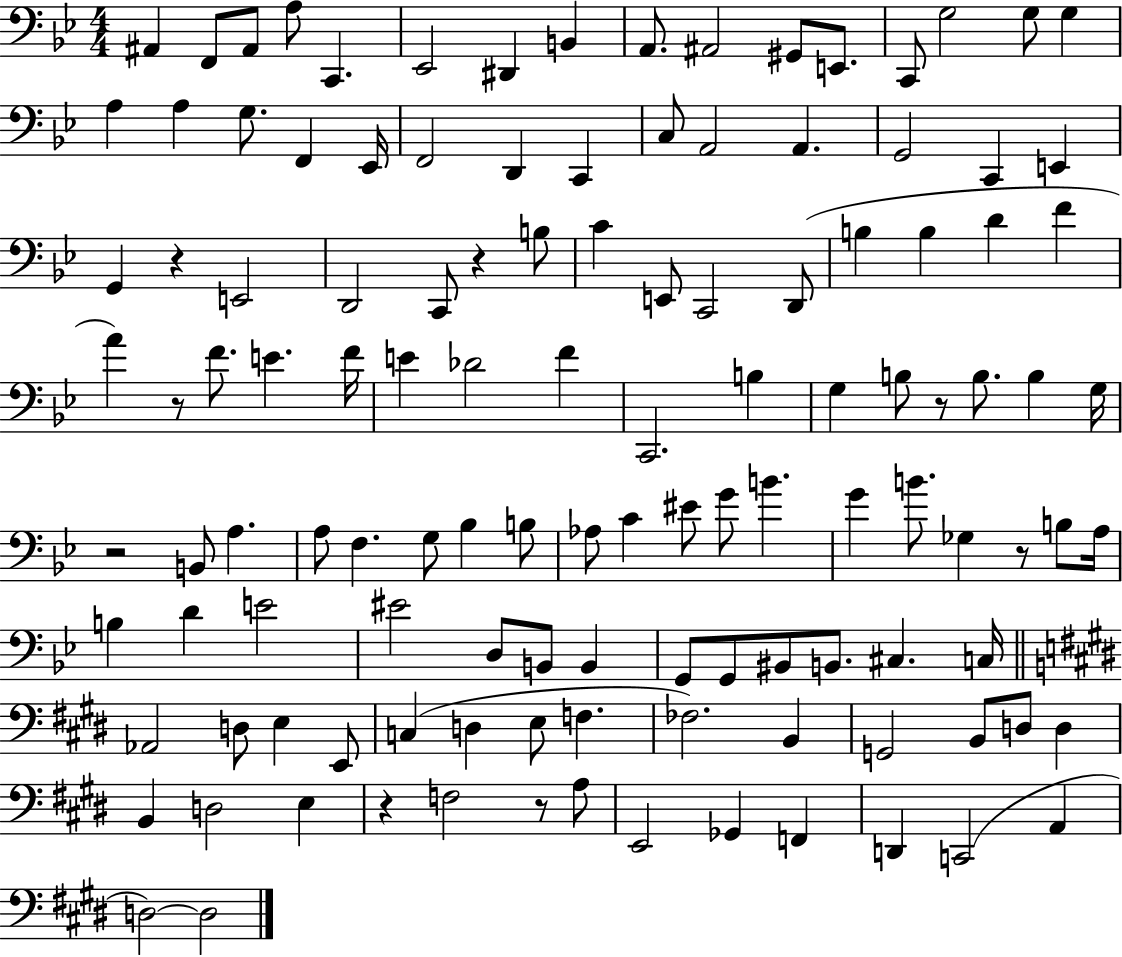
{
  \clef bass
  \numericTimeSignature
  \time 4/4
  \key bes \major
  ais,4 f,8 ais,8 a8 c,4. | ees,2 dis,4 b,4 | a,8. ais,2 gis,8 e,8. | c,8 g2 g8 g4 | \break a4 a4 g8. f,4 ees,16 | f,2 d,4 c,4 | c8 a,2 a,4. | g,2 c,4 e,4 | \break g,4 r4 e,2 | d,2 c,8 r4 b8 | c'4 e,8 c,2 d,8( | b4 b4 d'4 f'4 | \break a'4) r8 f'8. e'4. f'16 | e'4 des'2 f'4 | c,2. b4 | g4 b8 r8 b8. b4 g16 | \break r2 b,8 a4. | a8 f4. g8 bes4 b8 | aes8 c'4 eis'8 g'8 b'4. | g'4 b'8. ges4 r8 b8 a16 | \break b4 d'4 e'2 | eis'2 d8 b,8 b,4 | g,8 g,8 bis,8 b,8. cis4. c16 | \bar "||" \break \key e \major aes,2 d8 e4 e,8 | c4( d4 e8 f4. | fes2.) b,4 | g,2 b,8 d8 d4 | \break b,4 d2 e4 | r4 f2 r8 a8 | e,2 ges,4 f,4 | d,4 c,2( a,4 | \break d2~) d2 | \bar "|."
}